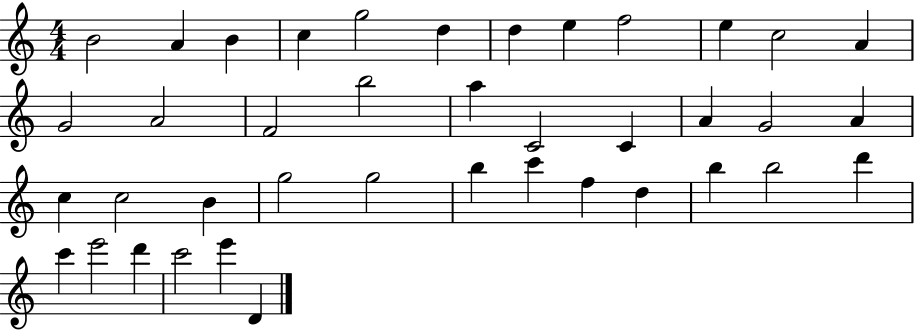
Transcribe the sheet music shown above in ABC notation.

X:1
T:
M:4/4
L:1/8
K:C
B4 A2 B2 | c2 g4 d2 | d2 e2 f4 | e2 c4 A2 |
G4 A4 | F4 b4 | a2 C4 C2 | A2 G4 A2 |
c2 c4 B2 | g4 g4 | b2 c'2 f2 d2 | b2 b4 d'2 |
c'2 e'4 d'2 | c'4 e'2 D2 |]